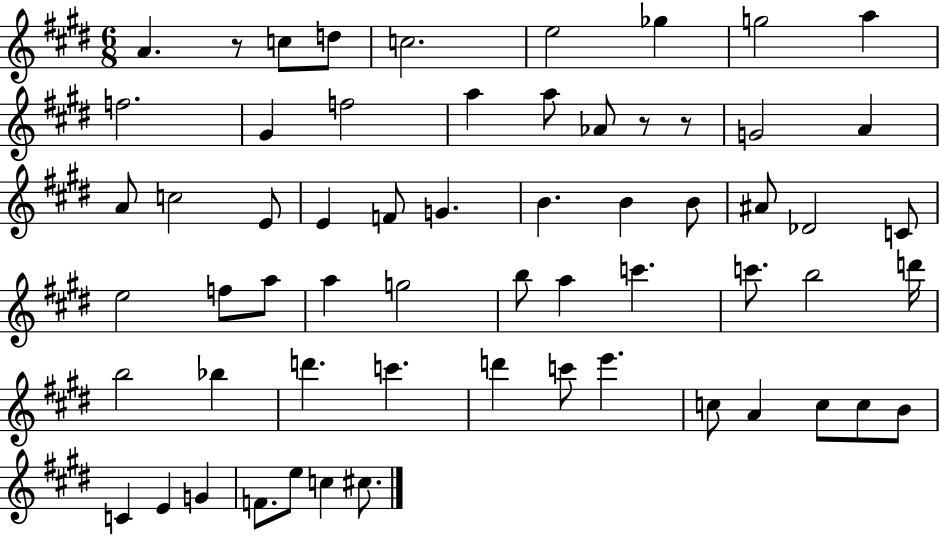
X:1
T:
M:6/8
L:1/8
K:E
A3 z =c =d | =c6 | e4 _g2 | =g4 a2 |
=f6 | G2 =f4 | a2 a _A z z | =G4 A2 |
A =c4 E | E2 =F =G3 | B3 B2 B | ^A _D4 =C |
e4 =f a | a2 =g4 | b a2 =c'3 | =c'3/2 b4 =d'/2 |
b4 _b2 | =d'3 =c'3 | =d'2 =c' e'3 | =c A2 =c =c B |
=C2 E2 =G2 | =F3/2 e =c2 ^c3/2 |]